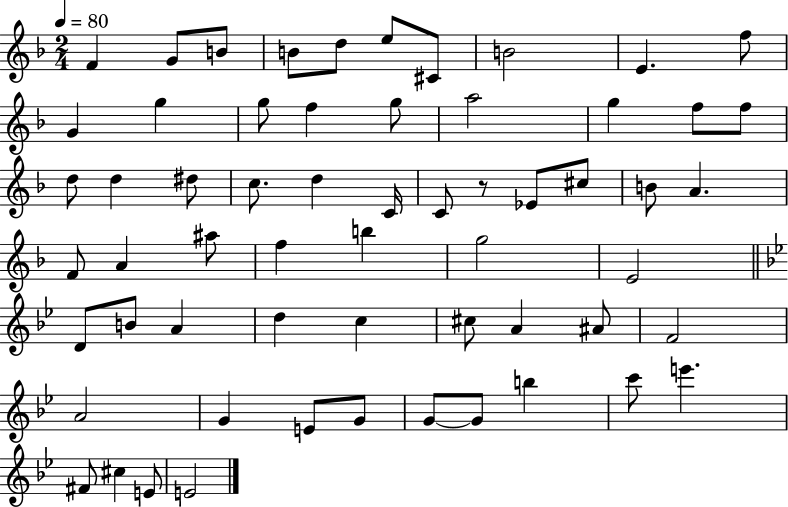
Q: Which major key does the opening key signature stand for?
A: F major